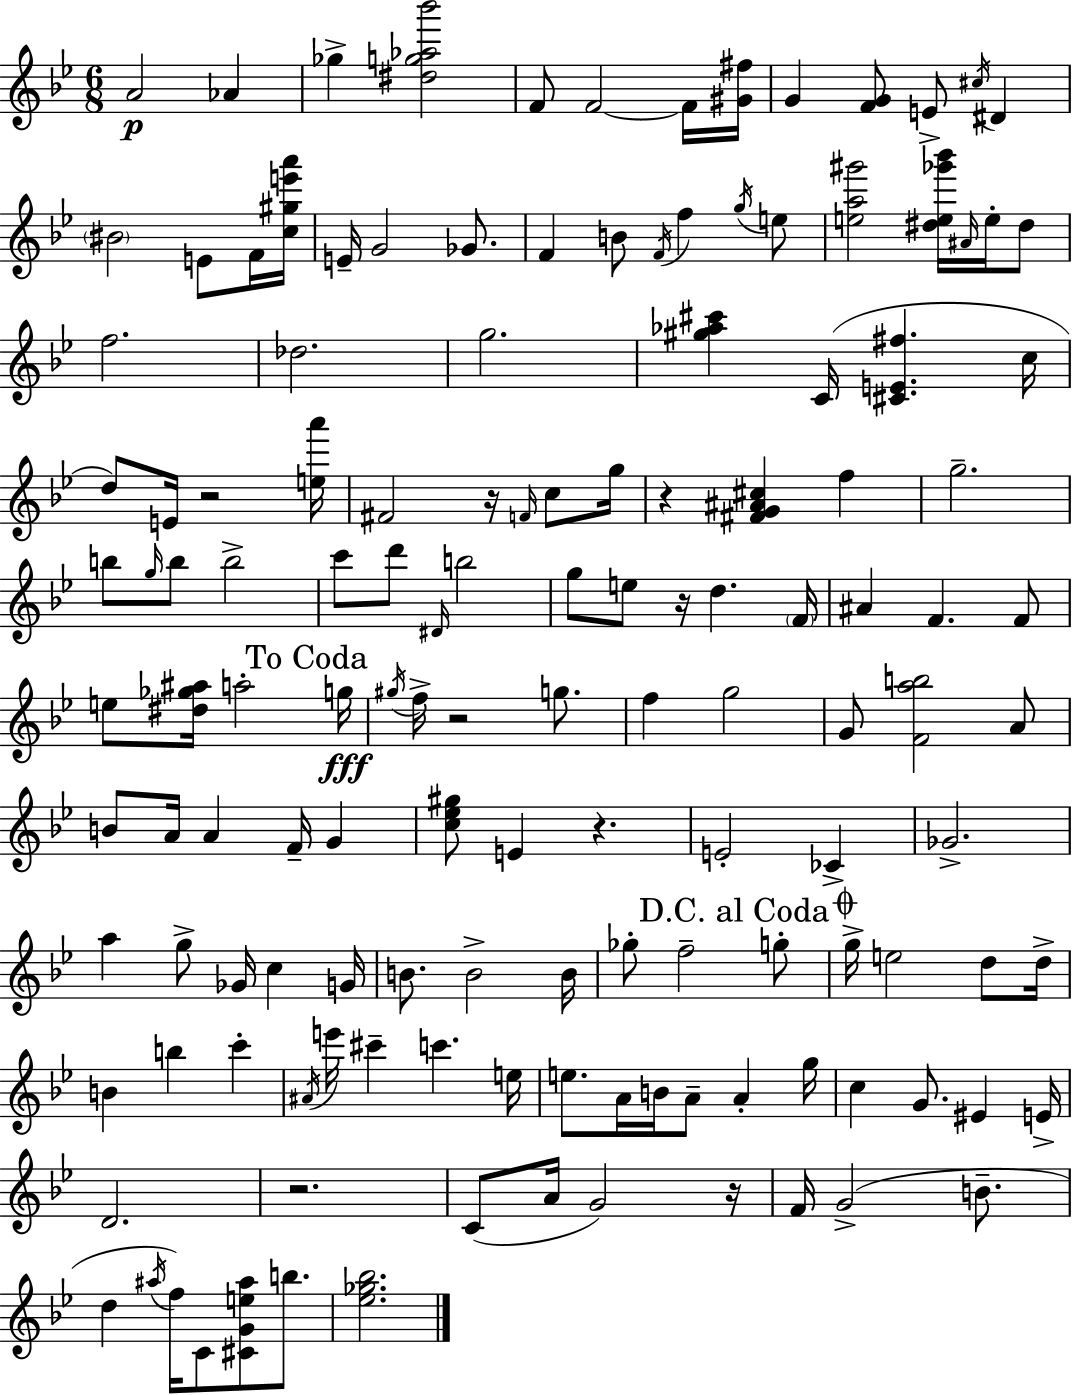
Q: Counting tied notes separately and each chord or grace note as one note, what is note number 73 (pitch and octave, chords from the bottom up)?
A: G4